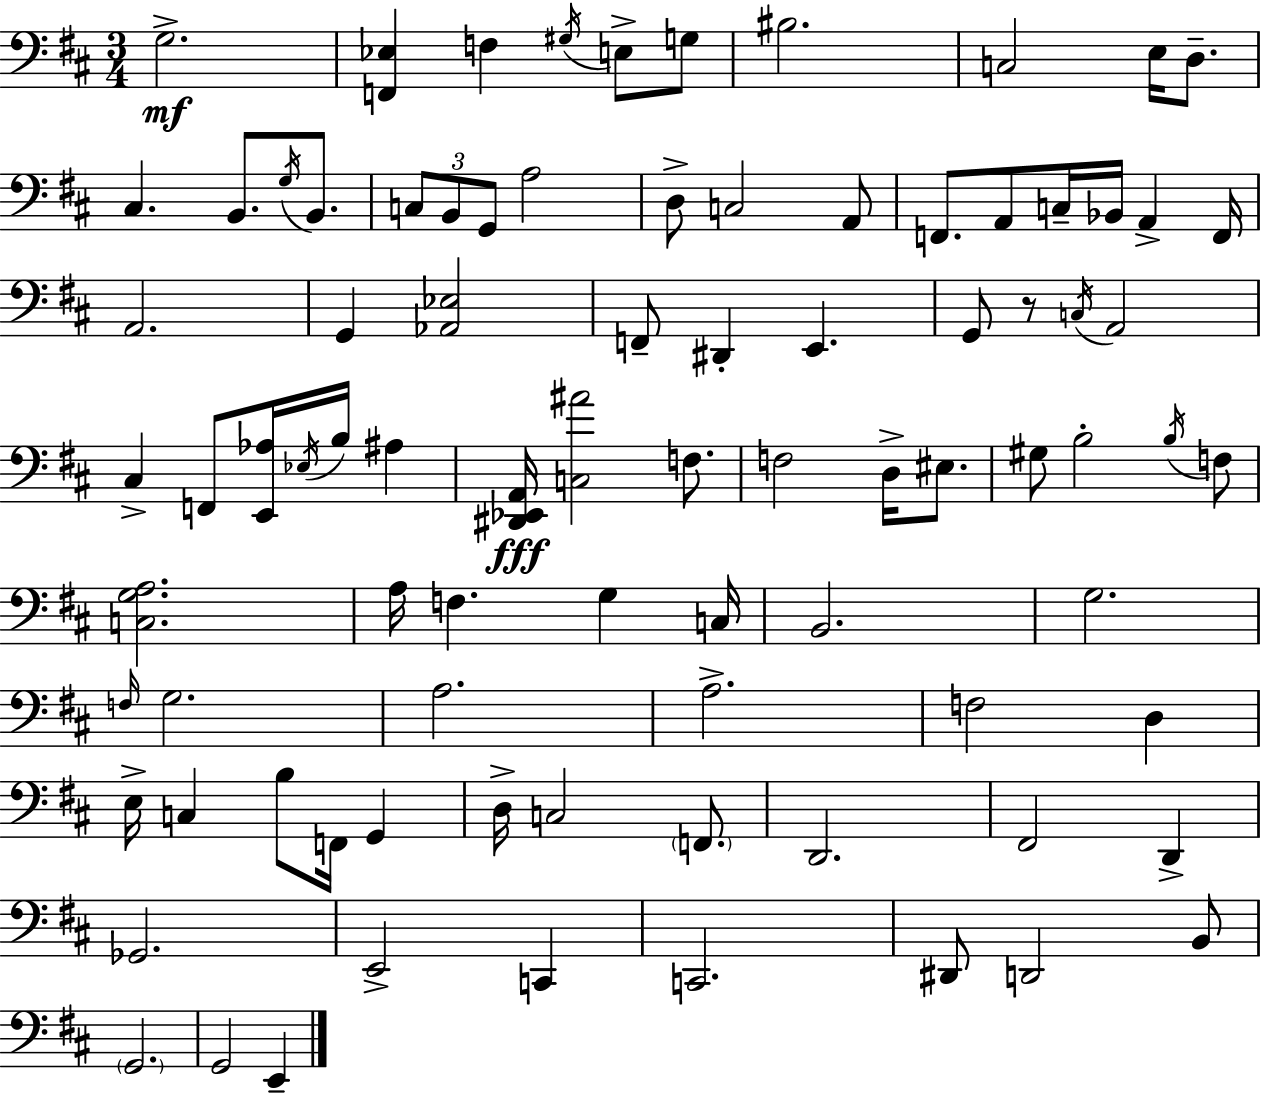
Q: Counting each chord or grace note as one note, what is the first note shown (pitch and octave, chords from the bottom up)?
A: G3